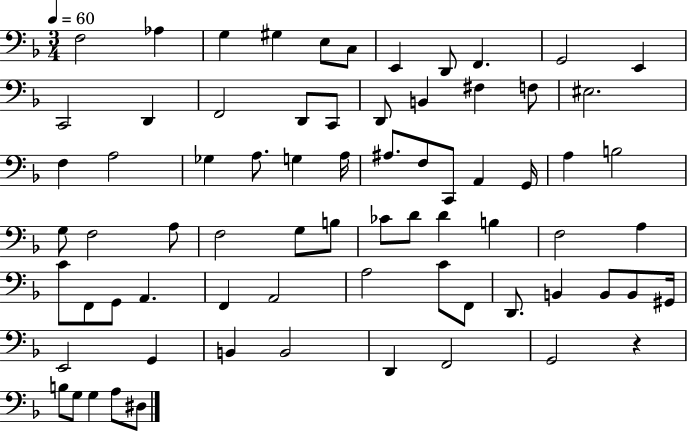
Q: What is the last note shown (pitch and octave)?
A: D#3